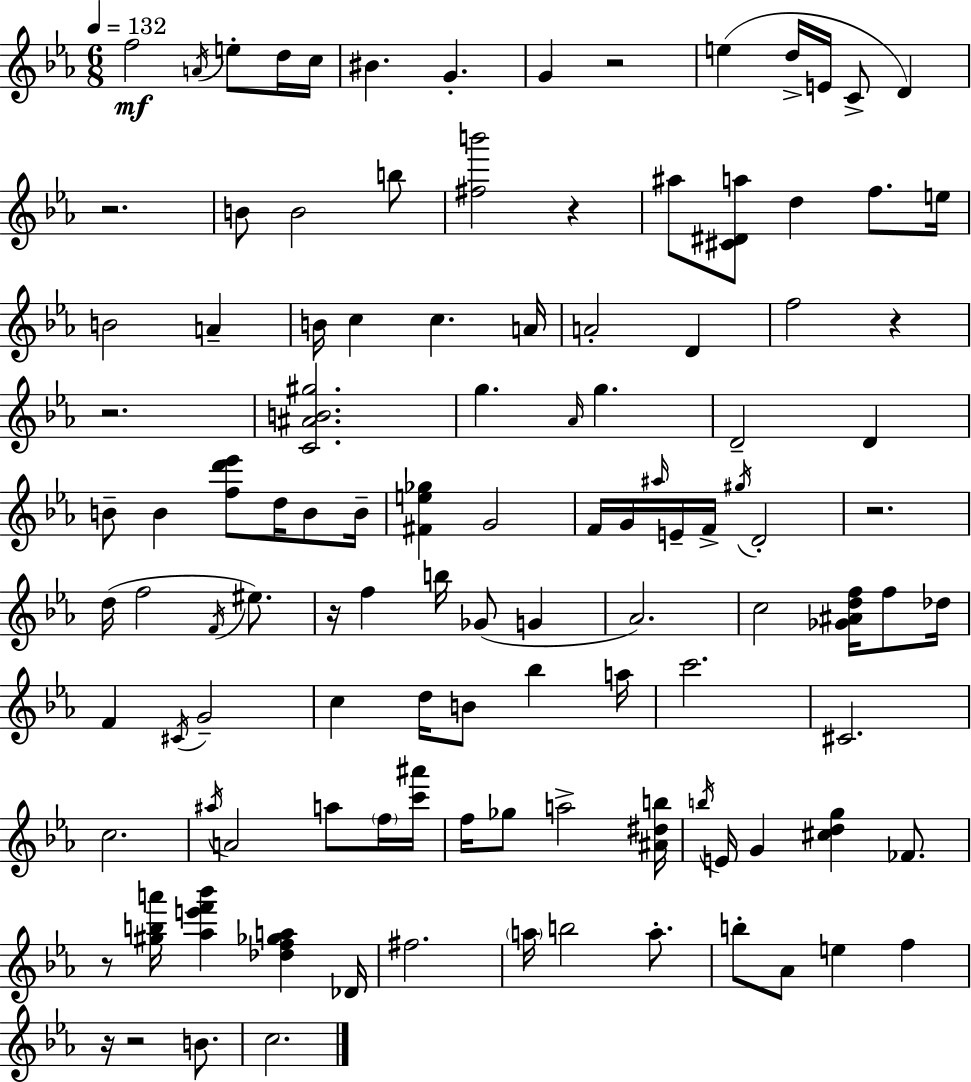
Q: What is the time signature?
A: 6/8